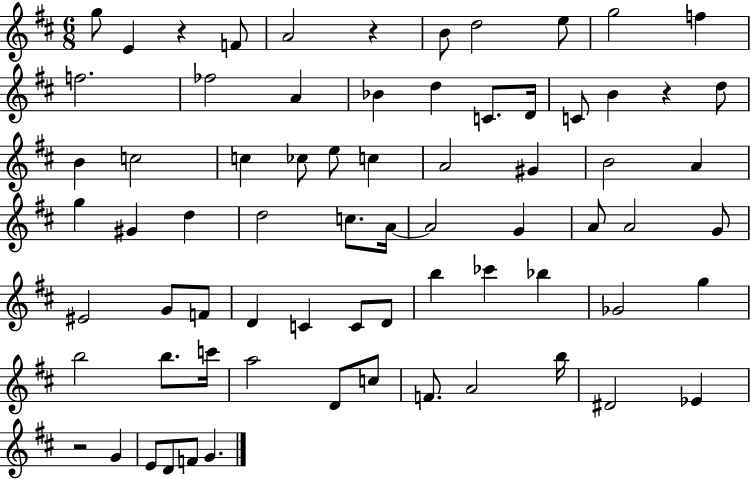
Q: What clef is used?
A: treble